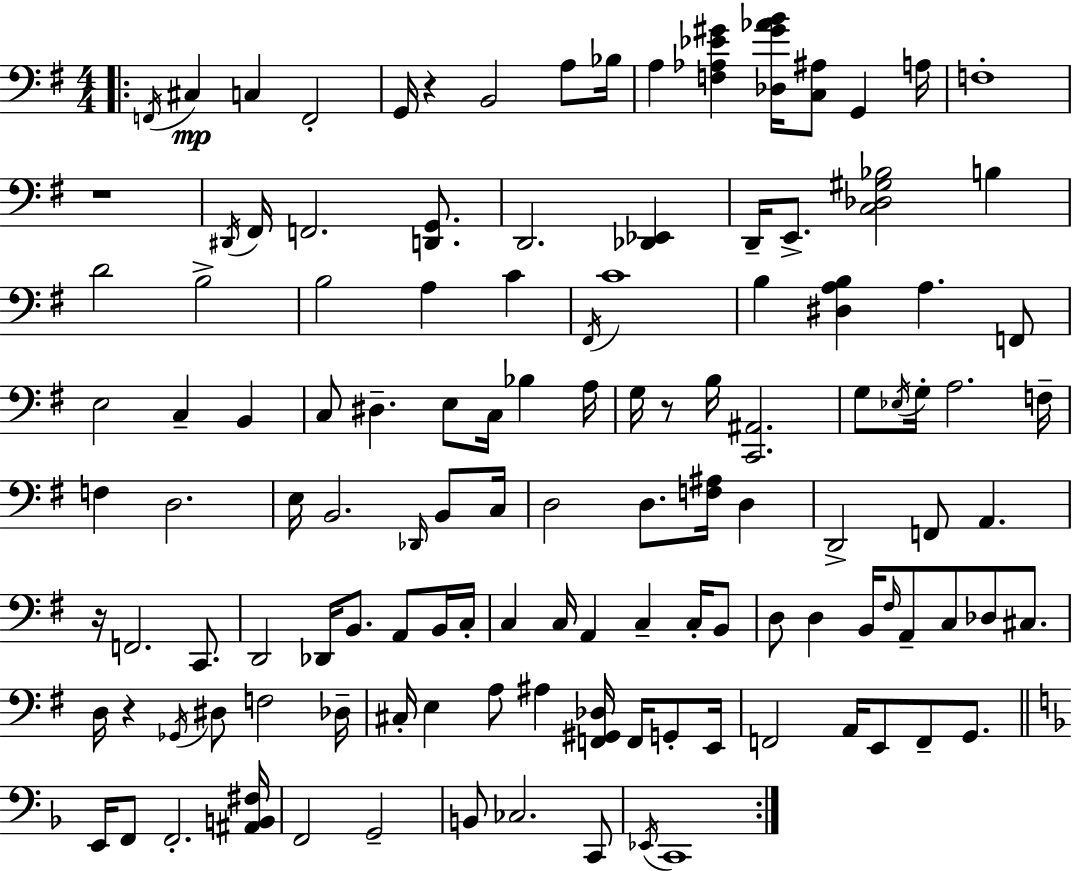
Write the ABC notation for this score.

X:1
T:
M:4/4
L:1/8
K:Em clef=bass
|: {/=F,,/2} !mp!^C,2 =C,2 .=F,,4 | G,,/2 z2 B,,4 A, _B,/2 | A,2 [=F,_A,_E^G]2 [_D,^G_AB]/2 [C,^A,] =G,,2 =A,/2 | .=F,8 |
z8 | {/^D,,/2} F,,/2 =F,,6 [=D,,G,,]3/2 | D,,6 [_D,,_E,,]2 | !tenuto!D,,/2 !accent!E,,3/2 [C,_D,^G,_B,]4 =B,2 |
D4 !accent!B,4 | B,4 A,2 C2 | {/F,,/2} C8 | B,2 [^D,A,B,]2 A,3 =F,, |
E,4 !tenuto!C,2 B,,2 | C, !tenuto!^D,3 E, C,/2 _B,2 A,/2 | G,/2 z B,/2 [C,,^A,,]6 | G, {/_E,/2} .G,/2 A,6 !tenuto!=F,/2 |
=F,2 D,6 | E,/2 B,,6 {_D,,/2} B,, C,/2 | D,4 D,3/2 [=F,^A,]/2 D,2 | !accent!D,,4 =F,, A,,3 |
z/2 =F,,6 C,,3/2 | D,,4 _D,,/2 B,,3/2 A,, B,,/2 .C,/2 | C,2 C,/2 A,,2 !tenuto!C,2 .C,/2 B,, | D, D,2 B,,/2 {F,/2} !tenuto!A,, C, _D, ^C,3/2 |
D,/2 z2 {/_G,,/2} ^D, =F,4 !tenuto!_D,/2 | .^C,/2 E,2 A, ^A,2 [=F,,^G,,_D,]/2 =F,,/2 .=G,, E,,/2 | =F,,4 A,,/2 E,, !tenuto!=F,, G,,3/2 ||
K:Dm clef=bass
E,,/2 F,, .F,,6 [^A,,=B,,^F,]/2 | F,,4 !tenuto!G,,4 | =B,, _C,6 =C,, | {/_E,,/2} C,,8 :|